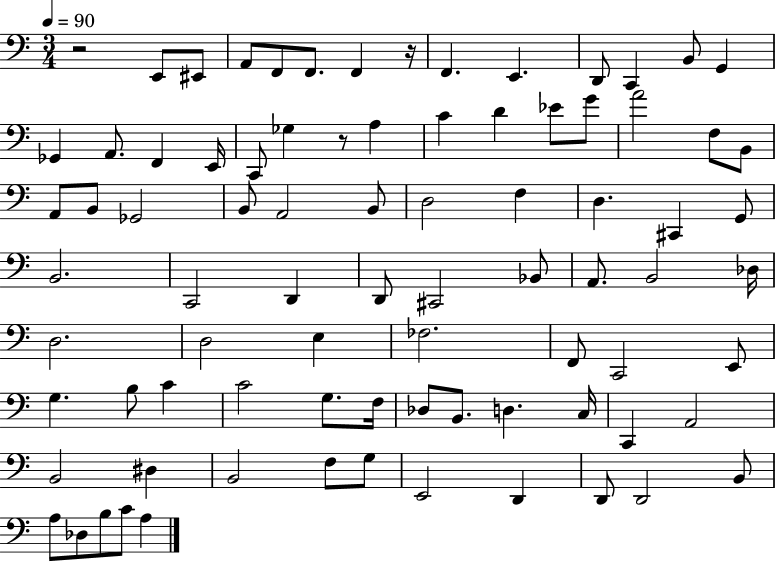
{
  \clef bass
  \numericTimeSignature
  \time 3/4
  \key c \major
  \tempo 4 = 90
  r2 e,8 eis,8 | a,8 f,8 f,8. f,4 r16 | f,4. e,4. | d,8 c,4 b,8 g,4 | \break ges,4 a,8. f,4 e,16 | c,8 ges4 r8 a4 | c'4 d'4 ees'8 g'8 | a'2 f8 b,8 | \break a,8 b,8 ges,2 | b,8 a,2 b,8 | d2 f4 | d4. cis,4 g,8 | \break b,2. | c,2 d,4 | d,8 cis,2 bes,8 | a,8. b,2 des16 | \break d2. | d2 e4 | fes2. | f,8 c,2 e,8 | \break g4. b8 c'4 | c'2 g8. f16 | des8 b,8. d4. c16 | c,4 a,2 | \break b,2 dis4 | b,2 f8 g8 | e,2 d,4 | d,8 d,2 b,8 | \break a8 des8 b8 c'8 a4 | \bar "|."
}